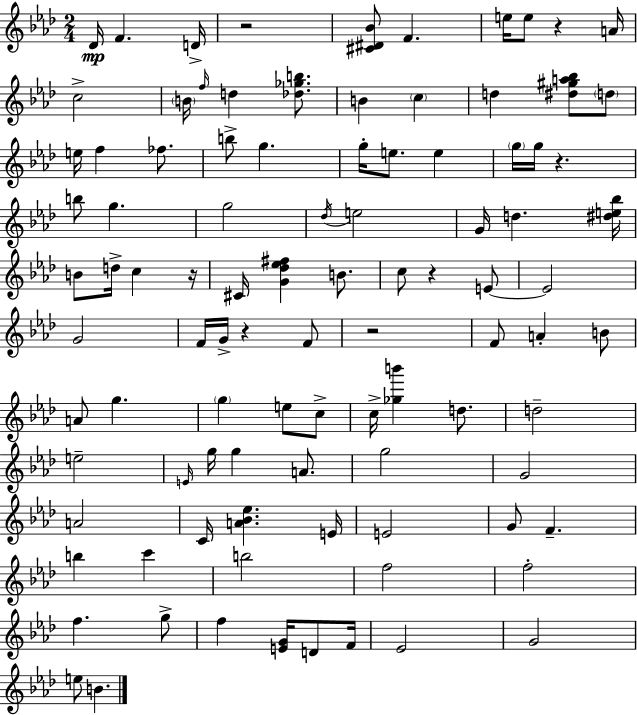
{
  \clef treble
  \numericTimeSignature
  \time 2/4
  \key aes \major
  des'16\mp f'4. d'16-> | r2 | <cis' dis' bes'>8 f'4. | e''16 e''8 r4 a'16 | \break c''2-> | \parenthesize b'16 \grace { f''16 } d''4 <des'' ges'' b''>8. | b'4 \parenthesize c''4 | d''4 <dis'' gis'' a'' bes''>8 \parenthesize d''8 | \break e''16 f''4 fes''8. | b''8-> g''4. | g''16-. e''8. e''4 | \parenthesize g''16 g''16 r4. | \break b''8 g''4. | g''2 | \acciaccatura { des''16 } e''2 | g'16 d''4. <dis'' e'' bes''>16 | \break b'8 d''16-> c''4 r16 | cis'16 <g' des'' ees'' fis''>4 b'8. | c''8 r4 e'8~ | e'2 | \break g'2 | f'16 g'16-> r4 f'8 | r2 | f'8 a'4-. b'8 | \break a'8 g''4. | \parenthesize g''4 e''8 c''8-> | c''16-> <ges'' b'''>4 d''8. | d''2-- | \break e''2-- | \grace { e'16 } g''16 g''4 a'8. | g''2 | g'2 | \break a'2 | c'16 <a' bes' ees''>4. e'16 | e'2 | g'8 f'4.-- | \break b''4 c'''4 | b''2 | f''2 | f''2-. | \break f''4. g''8-> | f''4 <e' g'>16 d'8 f'16 | ees'2 | g'2 | \break e''8 b'4. | \bar "|."
}